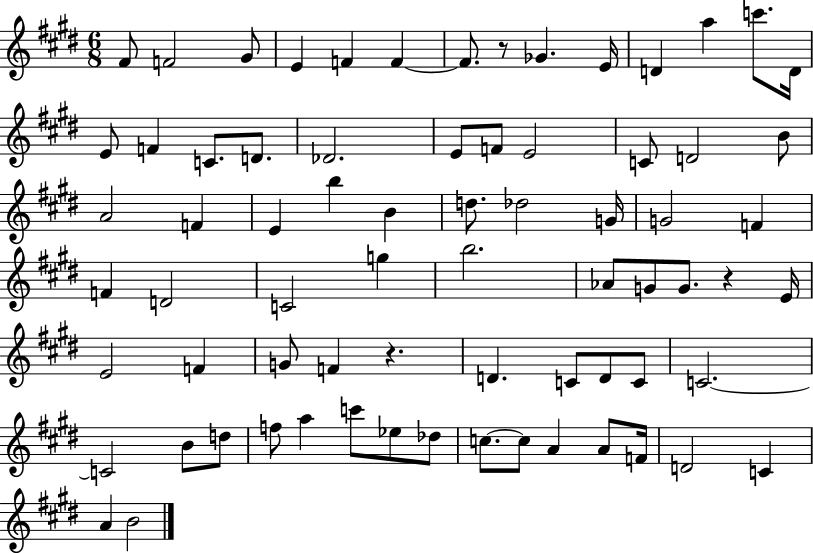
{
  \clef treble
  \numericTimeSignature
  \time 6/8
  \key e \major
  fis'8 f'2 gis'8 | e'4 f'4 f'4~ | f'8. r8 ges'4. e'16 | d'4 a''4 c'''8. d'16 | \break e'8 f'4 c'8. d'8. | des'2. | e'8 f'8 e'2 | c'8 d'2 b'8 | \break a'2 f'4 | e'4 b''4 b'4 | d''8. des''2 g'16 | g'2 f'4 | \break f'4 d'2 | c'2 g''4 | b''2. | aes'8 g'8 g'8. r4 e'16 | \break e'2 f'4 | g'8 f'4 r4. | d'4. c'8 d'8 c'8 | c'2.~ | \break c'2 b'8 d''8 | f''8 a''4 c'''8 ees''8 des''8 | c''8.~ c''8 a'4 a'8 f'16 | d'2 c'4 | \break a'4 b'2 | \bar "|."
}